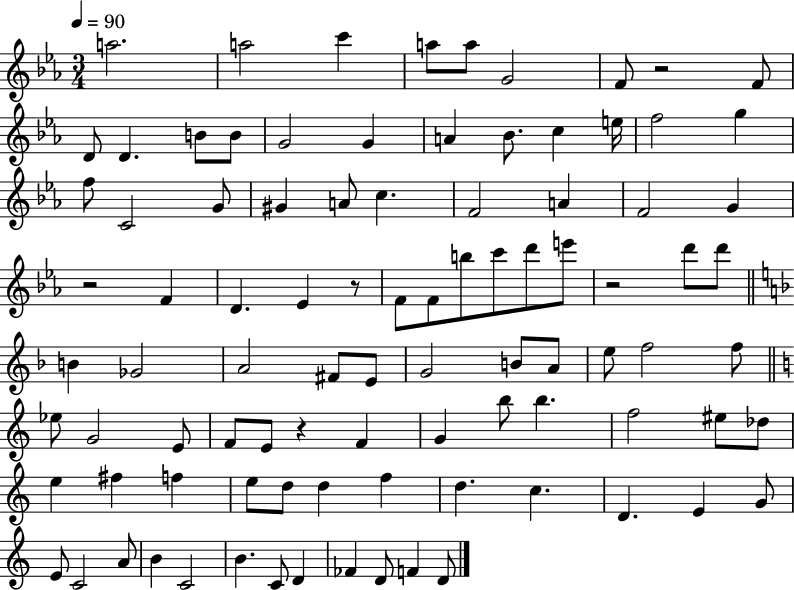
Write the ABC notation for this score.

X:1
T:
M:3/4
L:1/8
Q:1/4=90
K:Eb
=a6 | =a4 c'2 | =a =a G4 | F z4 F |
D D3 =B =B | G4 G2 | =A2 B3/2 c2 =e/2 | f4 g2 |
f C4 G | ^G2 =A c3 | F4 =A2 | F4 G2 |
z4 F2 | D3 E2 z | F F =b c' d' =e' | z4 d' d' ||
K:F
=B2 _G4 | A4 ^F E | G4 =B A | e f4 f ||
K:C
_e G4 =E | F E z2 F2 | G2 b b3 | f4 ^e _d |
e2 ^f2 =f2 | e d d2 f2 | d3 c3 | D3 E2 G |
E C4 A | B2 C4 | B3 C D2 | _F2 D =F2 D |]